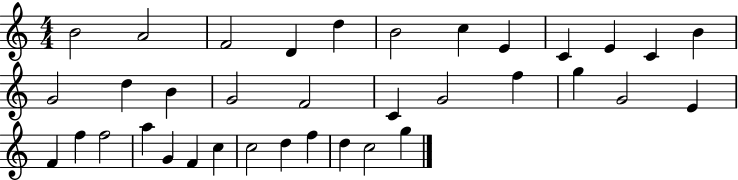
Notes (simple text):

B4/h A4/h F4/h D4/q D5/q B4/h C5/q E4/q C4/q E4/q C4/q B4/q G4/h D5/q B4/q G4/h F4/h C4/q G4/h F5/q G5/q G4/h E4/q F4/q F5/q F5/h A5/q G4/q F4/q C5/q C5/h D5/q F5/q D5/q C5/h G5/q